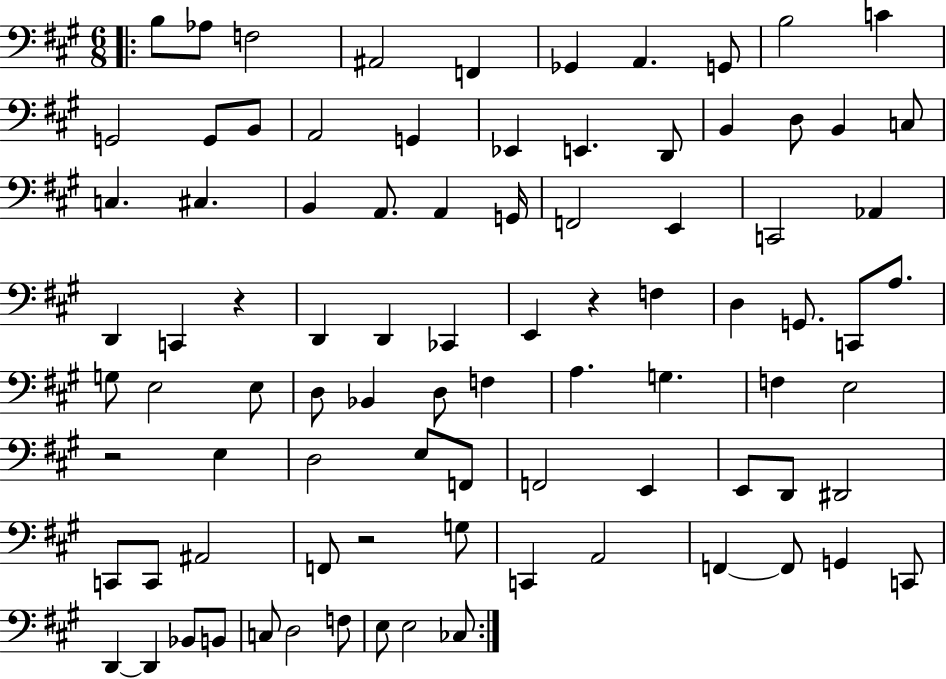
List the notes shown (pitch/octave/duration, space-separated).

B3/e Ab3/e F3/h A#2/h F2/q Gb2/q A2/q. G2/e B3/h C4/q G2/h G2/e B2/e A2/h G2/q Eb2/q E2/q. D2/e B2/q D3/e B2/q C3/e C3/q. C#3/q. B2/q A2/e. A2/q G2/s F2/h E2/q C2/h Ab2/q D2/q C2/q R/q D2/q D2/q Cb2/q E2/q R/q F3/q D3/q G2/e. C2/e A3/e. G3/e E3/h E3/e D3/e Bb2/q D3/e F3/q A3/q. G3/q. F3/q E3/h R/h E3/q D3/h E3/e F2/e F2/h E2/q E2/e D2/e D#2/h C2/e C2/e A#2/h F2/e R/h G3/e C2/q A2/h F2/q F2/e G2/q C2/e D2/q D2/q Bb2/e B2/e C3/e D3/h F3/e E3/e E3/h Cb3/e